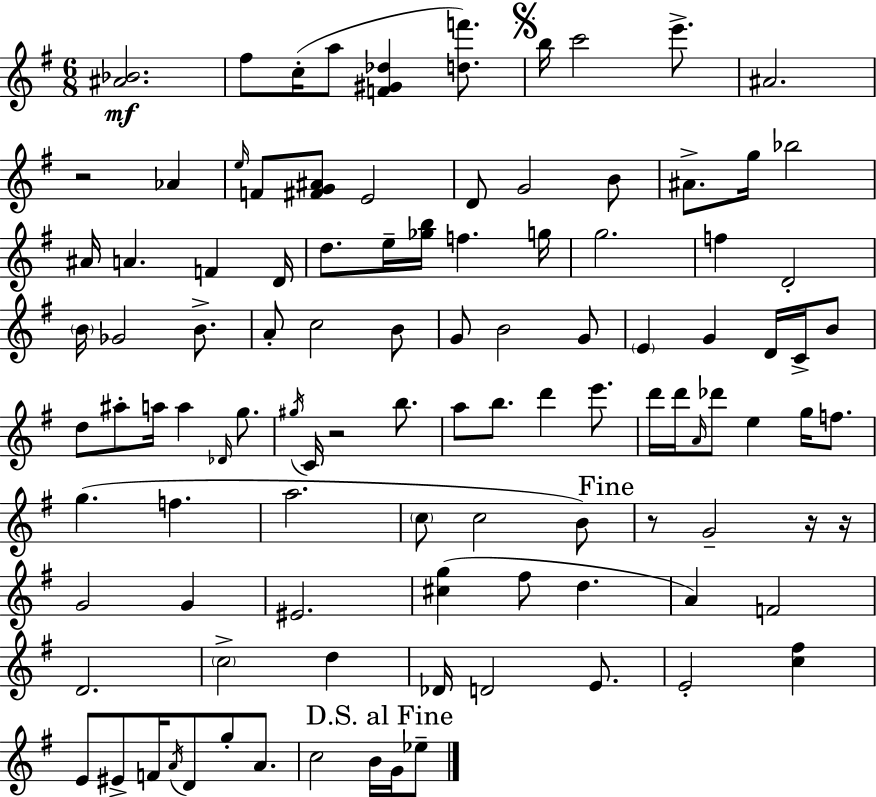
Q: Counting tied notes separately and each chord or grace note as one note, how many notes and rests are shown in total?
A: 106